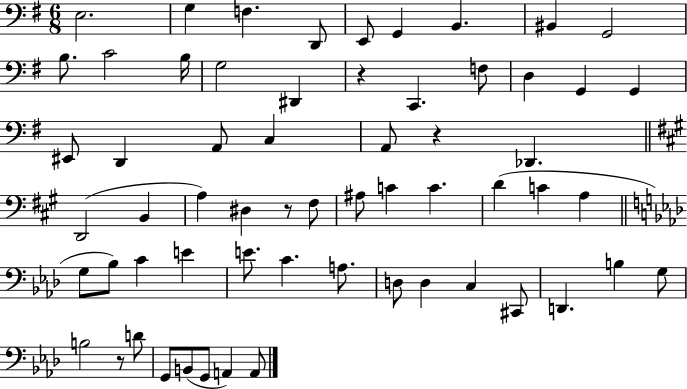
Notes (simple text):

E3/h. G3/q F3/q. D2/e E2/e G2/q B2/q. B#2/q G2/h B3/e. C4/h B3/s G3/h D#2/q R/q C2/q. F3/e D3/q G2/q G2/q E#2/e D2/q A2/e C3/q A2/e R/q Db2/q. D2/h B2/q A3/q D#3/q R/e F#3/e A#3/e C4/q C4/q. D4/q C4/q A3/q G3/e Bb3/e C4/q E4/q E4/e. C4/q. A3/e. D3/e D3/q C3/q C#2/e D2/q. B3/q G3/e B3/h R/e D4/e G2/e B2/e G2/e A2/q A2/e